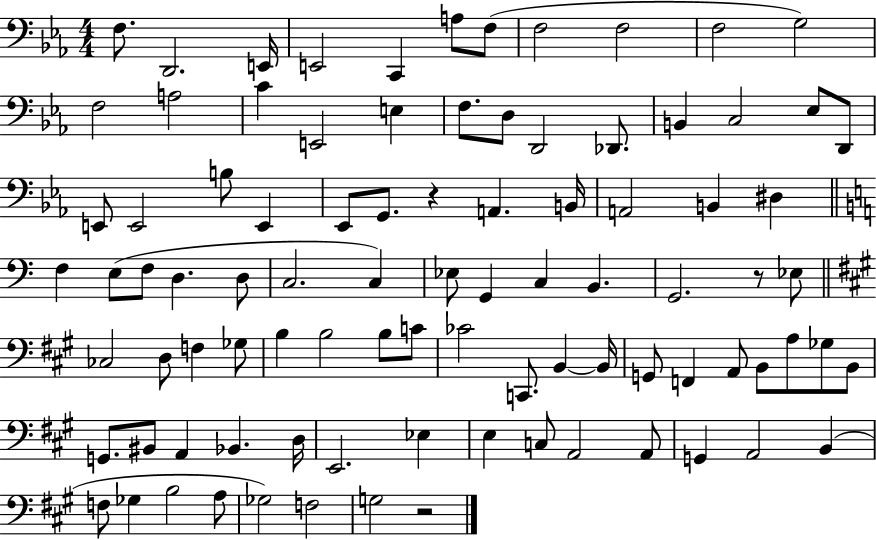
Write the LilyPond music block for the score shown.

{
  \clef bass
  \numericTimeSignature
  \time 4/4
  \key ees \major
  f8. d,2. e,16 | e,2 c,4 a8 f8( | f2 f2 | f2 g2) | \break f2 a2 | c'4 e,2 e4 | f8. d8 d,2 des,8. | b,4 c2 ees8 d,8 | \break e,8 e,2 b8 e,4 | ees,8 g,8. r4 a,4. b,16 | a,2 b,4 dis4 | \bar "||" \break \key c \major f4 e8( f8 d4. d8 | c2. c4) | ees8 g,4 c4 b,4. | g,2. r8 ees8 | \break \bar "||" \break \key a \major ces2 d8 f4 ges8 | b4 b2 b8 c'8 | ces'2 c,8. b,4~ b,16 | g,8 f,4 a,8 b,8 a8 ges8 b,8 | \break g,8. bis,8 a,4 bes,4. d16 | e,2. ees4 | e4 c8 a,2 a,8 | g,4 a,2 b,4( | \break f8 ges4 b2 a8 | ges2) f2 | g2 r2 | \bar "|."
}